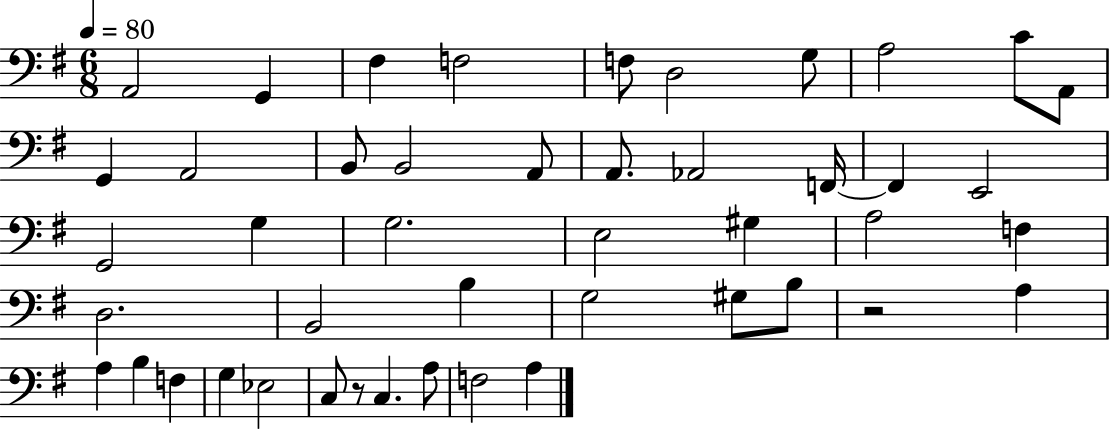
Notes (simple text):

A2/h G2/q F#3/q F3/h F3/e D3/h G3/e A3/h C4/e A2/e G2/q A2/h B2/e B2/h A2/e A2/e. Ab2/h F2/s F2/q E2/h G2/h G3/q G3/h. E3/h G#3/q A3/h F3/q D3/h. B2/h B3/q G3/h G#3/e B3/e R/h A3/q A3/q B3/q F3/q G3/q Eb3/h C3/e R/e C3/q. A3/e F3/h A3/q